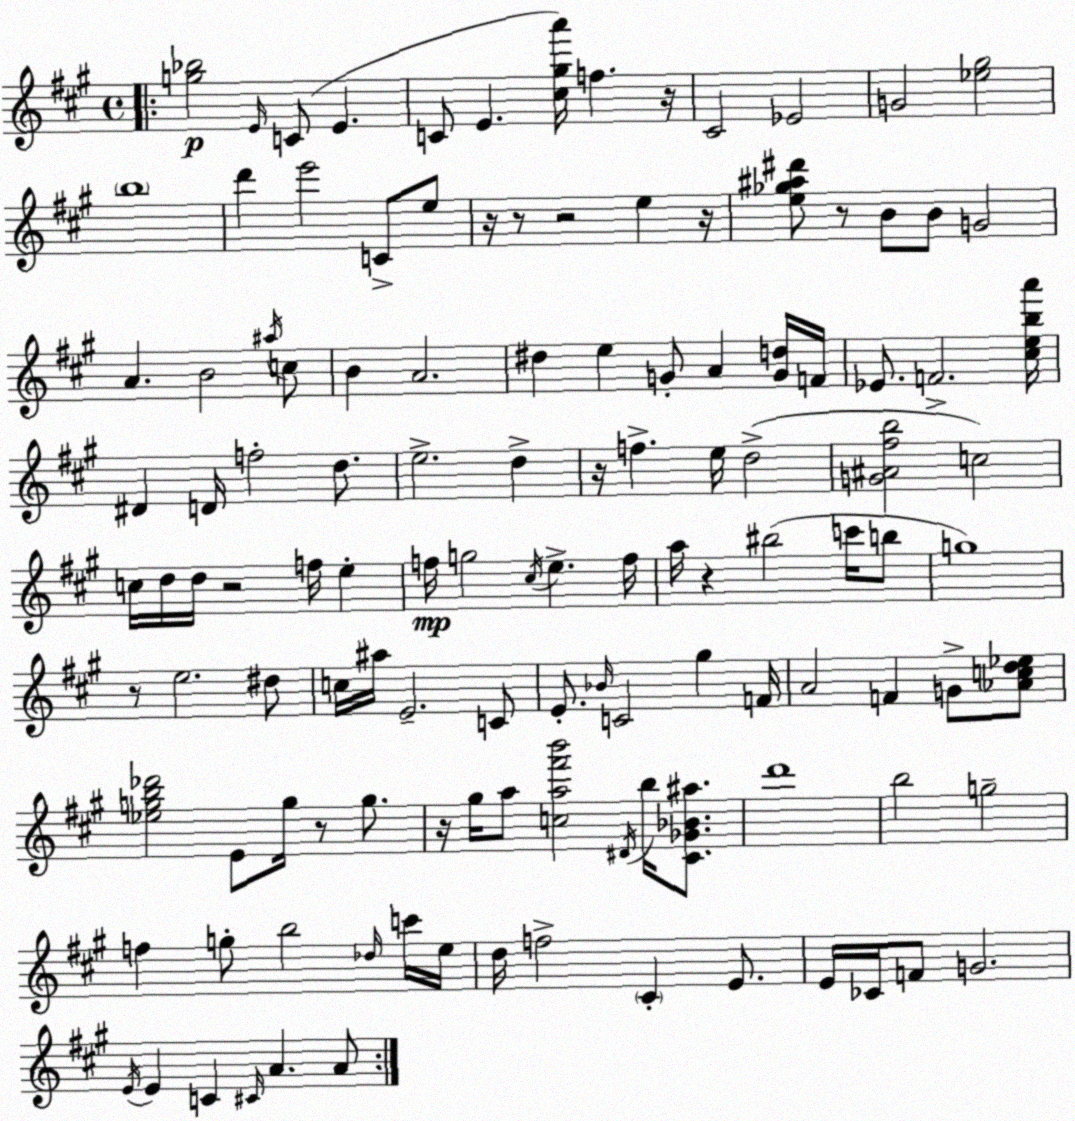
X:1
T:
M:C
L:1/8
K:A
|: !p![=g_b]4 {E/2} (=C E3 | =C E3 [^cga']/2) =f3 z/2 | C4 _E4 | =G4 [_e^g]4 |
b8 | d'2 e'4 !accent!=C e | z/2 z z4 e2 z/2 | [e_g^a^d'] z B B =G4 |
A3 B4 {/^a/2} =c | B2 A6 | ^d2 e2 .=G A2 [=G=d]/2 =F/2 | _E3/2 !accent!=F6 [c=eba']/2 |
^D2 =D/2 .=f4 =d3/2 | !accent!e6 !accent!d2 | z/2 !accent!=f3 e/2 (!accent!d4 | [=G^Afb]4 =c4) |
=c/2 d/2 d/2 z4 =f/2 .e2 | !mp!=f/2 =g4 {/c/2} !accent!e3 =f/2 | a/2 z2 (^b4 =c'/2 =b | =g8) |
z e6 ^d | =c/2 ^a/2 !tenuto!E6 =C | .E3/2 {_B/2} =C4 g2 =F/2 | A4 =F2 !accent!=G [_A=cd_e] |
[_e=gb_d']4 =E =g/2 z =g3/2 | z/2 g/2 a [=caf'b']4 {/^D/2} b/2 [^C_G_B^a]3/2 | d'8 | b4 !tenuto!=g4 |
=f2 .=g b4 {_d/2} =c'/2 e/2 | d/2 !accent!=f4 .C2 E3/2 | E/2 _C/2 =F =G6 | {/E/2} E2 =C2 {^C/2} A3 A :|